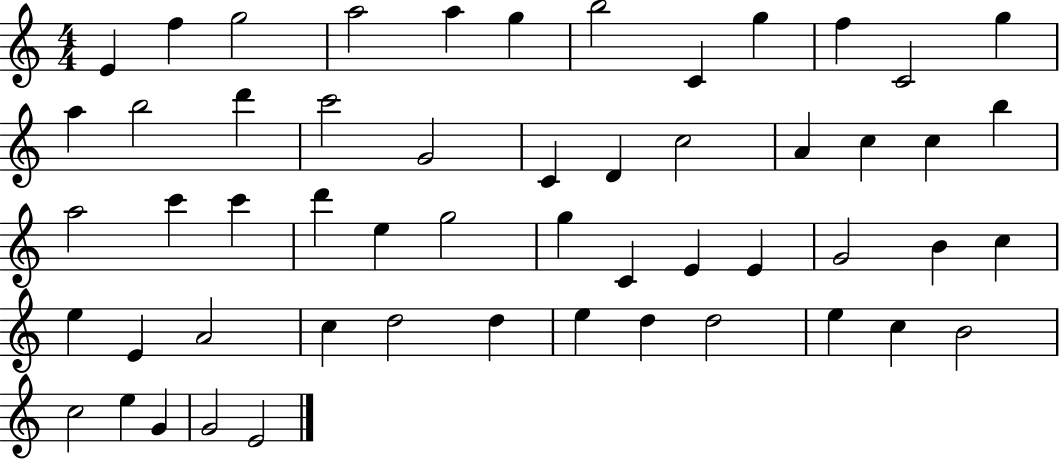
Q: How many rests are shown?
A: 0